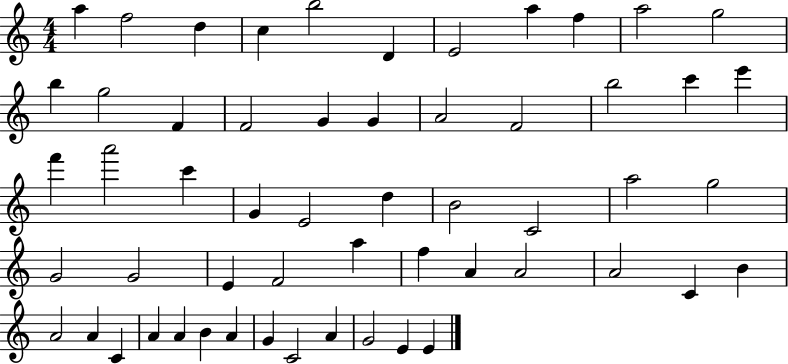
X:1
T:
M:4/4
L:1/8
K:C
a2 f4 d2 | c2 b4 D2 | E4 a2 f2 | a4 g4 |
b2 g4 F2 | F4 G2 G2 | A4 F4 | b4 c'2 e'2 |
f'2 a'4 c'2 | G2 E4 d2 | B4 C4 | a4 g4 |
G4 G4 | E2 F4 a2 | f2 A2 A4 | A4 C2 B2 |
A4 A2 C2 | A2 A2 B2 A2 | G2 C4 A2 | G4 E2 E2 |]